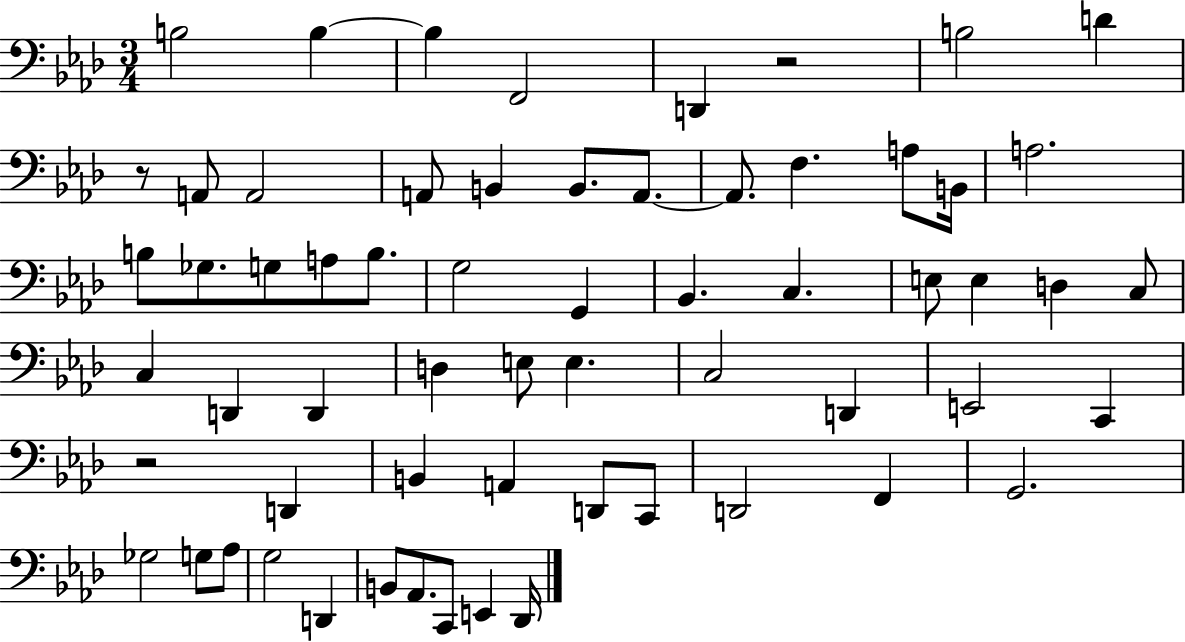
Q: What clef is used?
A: bass